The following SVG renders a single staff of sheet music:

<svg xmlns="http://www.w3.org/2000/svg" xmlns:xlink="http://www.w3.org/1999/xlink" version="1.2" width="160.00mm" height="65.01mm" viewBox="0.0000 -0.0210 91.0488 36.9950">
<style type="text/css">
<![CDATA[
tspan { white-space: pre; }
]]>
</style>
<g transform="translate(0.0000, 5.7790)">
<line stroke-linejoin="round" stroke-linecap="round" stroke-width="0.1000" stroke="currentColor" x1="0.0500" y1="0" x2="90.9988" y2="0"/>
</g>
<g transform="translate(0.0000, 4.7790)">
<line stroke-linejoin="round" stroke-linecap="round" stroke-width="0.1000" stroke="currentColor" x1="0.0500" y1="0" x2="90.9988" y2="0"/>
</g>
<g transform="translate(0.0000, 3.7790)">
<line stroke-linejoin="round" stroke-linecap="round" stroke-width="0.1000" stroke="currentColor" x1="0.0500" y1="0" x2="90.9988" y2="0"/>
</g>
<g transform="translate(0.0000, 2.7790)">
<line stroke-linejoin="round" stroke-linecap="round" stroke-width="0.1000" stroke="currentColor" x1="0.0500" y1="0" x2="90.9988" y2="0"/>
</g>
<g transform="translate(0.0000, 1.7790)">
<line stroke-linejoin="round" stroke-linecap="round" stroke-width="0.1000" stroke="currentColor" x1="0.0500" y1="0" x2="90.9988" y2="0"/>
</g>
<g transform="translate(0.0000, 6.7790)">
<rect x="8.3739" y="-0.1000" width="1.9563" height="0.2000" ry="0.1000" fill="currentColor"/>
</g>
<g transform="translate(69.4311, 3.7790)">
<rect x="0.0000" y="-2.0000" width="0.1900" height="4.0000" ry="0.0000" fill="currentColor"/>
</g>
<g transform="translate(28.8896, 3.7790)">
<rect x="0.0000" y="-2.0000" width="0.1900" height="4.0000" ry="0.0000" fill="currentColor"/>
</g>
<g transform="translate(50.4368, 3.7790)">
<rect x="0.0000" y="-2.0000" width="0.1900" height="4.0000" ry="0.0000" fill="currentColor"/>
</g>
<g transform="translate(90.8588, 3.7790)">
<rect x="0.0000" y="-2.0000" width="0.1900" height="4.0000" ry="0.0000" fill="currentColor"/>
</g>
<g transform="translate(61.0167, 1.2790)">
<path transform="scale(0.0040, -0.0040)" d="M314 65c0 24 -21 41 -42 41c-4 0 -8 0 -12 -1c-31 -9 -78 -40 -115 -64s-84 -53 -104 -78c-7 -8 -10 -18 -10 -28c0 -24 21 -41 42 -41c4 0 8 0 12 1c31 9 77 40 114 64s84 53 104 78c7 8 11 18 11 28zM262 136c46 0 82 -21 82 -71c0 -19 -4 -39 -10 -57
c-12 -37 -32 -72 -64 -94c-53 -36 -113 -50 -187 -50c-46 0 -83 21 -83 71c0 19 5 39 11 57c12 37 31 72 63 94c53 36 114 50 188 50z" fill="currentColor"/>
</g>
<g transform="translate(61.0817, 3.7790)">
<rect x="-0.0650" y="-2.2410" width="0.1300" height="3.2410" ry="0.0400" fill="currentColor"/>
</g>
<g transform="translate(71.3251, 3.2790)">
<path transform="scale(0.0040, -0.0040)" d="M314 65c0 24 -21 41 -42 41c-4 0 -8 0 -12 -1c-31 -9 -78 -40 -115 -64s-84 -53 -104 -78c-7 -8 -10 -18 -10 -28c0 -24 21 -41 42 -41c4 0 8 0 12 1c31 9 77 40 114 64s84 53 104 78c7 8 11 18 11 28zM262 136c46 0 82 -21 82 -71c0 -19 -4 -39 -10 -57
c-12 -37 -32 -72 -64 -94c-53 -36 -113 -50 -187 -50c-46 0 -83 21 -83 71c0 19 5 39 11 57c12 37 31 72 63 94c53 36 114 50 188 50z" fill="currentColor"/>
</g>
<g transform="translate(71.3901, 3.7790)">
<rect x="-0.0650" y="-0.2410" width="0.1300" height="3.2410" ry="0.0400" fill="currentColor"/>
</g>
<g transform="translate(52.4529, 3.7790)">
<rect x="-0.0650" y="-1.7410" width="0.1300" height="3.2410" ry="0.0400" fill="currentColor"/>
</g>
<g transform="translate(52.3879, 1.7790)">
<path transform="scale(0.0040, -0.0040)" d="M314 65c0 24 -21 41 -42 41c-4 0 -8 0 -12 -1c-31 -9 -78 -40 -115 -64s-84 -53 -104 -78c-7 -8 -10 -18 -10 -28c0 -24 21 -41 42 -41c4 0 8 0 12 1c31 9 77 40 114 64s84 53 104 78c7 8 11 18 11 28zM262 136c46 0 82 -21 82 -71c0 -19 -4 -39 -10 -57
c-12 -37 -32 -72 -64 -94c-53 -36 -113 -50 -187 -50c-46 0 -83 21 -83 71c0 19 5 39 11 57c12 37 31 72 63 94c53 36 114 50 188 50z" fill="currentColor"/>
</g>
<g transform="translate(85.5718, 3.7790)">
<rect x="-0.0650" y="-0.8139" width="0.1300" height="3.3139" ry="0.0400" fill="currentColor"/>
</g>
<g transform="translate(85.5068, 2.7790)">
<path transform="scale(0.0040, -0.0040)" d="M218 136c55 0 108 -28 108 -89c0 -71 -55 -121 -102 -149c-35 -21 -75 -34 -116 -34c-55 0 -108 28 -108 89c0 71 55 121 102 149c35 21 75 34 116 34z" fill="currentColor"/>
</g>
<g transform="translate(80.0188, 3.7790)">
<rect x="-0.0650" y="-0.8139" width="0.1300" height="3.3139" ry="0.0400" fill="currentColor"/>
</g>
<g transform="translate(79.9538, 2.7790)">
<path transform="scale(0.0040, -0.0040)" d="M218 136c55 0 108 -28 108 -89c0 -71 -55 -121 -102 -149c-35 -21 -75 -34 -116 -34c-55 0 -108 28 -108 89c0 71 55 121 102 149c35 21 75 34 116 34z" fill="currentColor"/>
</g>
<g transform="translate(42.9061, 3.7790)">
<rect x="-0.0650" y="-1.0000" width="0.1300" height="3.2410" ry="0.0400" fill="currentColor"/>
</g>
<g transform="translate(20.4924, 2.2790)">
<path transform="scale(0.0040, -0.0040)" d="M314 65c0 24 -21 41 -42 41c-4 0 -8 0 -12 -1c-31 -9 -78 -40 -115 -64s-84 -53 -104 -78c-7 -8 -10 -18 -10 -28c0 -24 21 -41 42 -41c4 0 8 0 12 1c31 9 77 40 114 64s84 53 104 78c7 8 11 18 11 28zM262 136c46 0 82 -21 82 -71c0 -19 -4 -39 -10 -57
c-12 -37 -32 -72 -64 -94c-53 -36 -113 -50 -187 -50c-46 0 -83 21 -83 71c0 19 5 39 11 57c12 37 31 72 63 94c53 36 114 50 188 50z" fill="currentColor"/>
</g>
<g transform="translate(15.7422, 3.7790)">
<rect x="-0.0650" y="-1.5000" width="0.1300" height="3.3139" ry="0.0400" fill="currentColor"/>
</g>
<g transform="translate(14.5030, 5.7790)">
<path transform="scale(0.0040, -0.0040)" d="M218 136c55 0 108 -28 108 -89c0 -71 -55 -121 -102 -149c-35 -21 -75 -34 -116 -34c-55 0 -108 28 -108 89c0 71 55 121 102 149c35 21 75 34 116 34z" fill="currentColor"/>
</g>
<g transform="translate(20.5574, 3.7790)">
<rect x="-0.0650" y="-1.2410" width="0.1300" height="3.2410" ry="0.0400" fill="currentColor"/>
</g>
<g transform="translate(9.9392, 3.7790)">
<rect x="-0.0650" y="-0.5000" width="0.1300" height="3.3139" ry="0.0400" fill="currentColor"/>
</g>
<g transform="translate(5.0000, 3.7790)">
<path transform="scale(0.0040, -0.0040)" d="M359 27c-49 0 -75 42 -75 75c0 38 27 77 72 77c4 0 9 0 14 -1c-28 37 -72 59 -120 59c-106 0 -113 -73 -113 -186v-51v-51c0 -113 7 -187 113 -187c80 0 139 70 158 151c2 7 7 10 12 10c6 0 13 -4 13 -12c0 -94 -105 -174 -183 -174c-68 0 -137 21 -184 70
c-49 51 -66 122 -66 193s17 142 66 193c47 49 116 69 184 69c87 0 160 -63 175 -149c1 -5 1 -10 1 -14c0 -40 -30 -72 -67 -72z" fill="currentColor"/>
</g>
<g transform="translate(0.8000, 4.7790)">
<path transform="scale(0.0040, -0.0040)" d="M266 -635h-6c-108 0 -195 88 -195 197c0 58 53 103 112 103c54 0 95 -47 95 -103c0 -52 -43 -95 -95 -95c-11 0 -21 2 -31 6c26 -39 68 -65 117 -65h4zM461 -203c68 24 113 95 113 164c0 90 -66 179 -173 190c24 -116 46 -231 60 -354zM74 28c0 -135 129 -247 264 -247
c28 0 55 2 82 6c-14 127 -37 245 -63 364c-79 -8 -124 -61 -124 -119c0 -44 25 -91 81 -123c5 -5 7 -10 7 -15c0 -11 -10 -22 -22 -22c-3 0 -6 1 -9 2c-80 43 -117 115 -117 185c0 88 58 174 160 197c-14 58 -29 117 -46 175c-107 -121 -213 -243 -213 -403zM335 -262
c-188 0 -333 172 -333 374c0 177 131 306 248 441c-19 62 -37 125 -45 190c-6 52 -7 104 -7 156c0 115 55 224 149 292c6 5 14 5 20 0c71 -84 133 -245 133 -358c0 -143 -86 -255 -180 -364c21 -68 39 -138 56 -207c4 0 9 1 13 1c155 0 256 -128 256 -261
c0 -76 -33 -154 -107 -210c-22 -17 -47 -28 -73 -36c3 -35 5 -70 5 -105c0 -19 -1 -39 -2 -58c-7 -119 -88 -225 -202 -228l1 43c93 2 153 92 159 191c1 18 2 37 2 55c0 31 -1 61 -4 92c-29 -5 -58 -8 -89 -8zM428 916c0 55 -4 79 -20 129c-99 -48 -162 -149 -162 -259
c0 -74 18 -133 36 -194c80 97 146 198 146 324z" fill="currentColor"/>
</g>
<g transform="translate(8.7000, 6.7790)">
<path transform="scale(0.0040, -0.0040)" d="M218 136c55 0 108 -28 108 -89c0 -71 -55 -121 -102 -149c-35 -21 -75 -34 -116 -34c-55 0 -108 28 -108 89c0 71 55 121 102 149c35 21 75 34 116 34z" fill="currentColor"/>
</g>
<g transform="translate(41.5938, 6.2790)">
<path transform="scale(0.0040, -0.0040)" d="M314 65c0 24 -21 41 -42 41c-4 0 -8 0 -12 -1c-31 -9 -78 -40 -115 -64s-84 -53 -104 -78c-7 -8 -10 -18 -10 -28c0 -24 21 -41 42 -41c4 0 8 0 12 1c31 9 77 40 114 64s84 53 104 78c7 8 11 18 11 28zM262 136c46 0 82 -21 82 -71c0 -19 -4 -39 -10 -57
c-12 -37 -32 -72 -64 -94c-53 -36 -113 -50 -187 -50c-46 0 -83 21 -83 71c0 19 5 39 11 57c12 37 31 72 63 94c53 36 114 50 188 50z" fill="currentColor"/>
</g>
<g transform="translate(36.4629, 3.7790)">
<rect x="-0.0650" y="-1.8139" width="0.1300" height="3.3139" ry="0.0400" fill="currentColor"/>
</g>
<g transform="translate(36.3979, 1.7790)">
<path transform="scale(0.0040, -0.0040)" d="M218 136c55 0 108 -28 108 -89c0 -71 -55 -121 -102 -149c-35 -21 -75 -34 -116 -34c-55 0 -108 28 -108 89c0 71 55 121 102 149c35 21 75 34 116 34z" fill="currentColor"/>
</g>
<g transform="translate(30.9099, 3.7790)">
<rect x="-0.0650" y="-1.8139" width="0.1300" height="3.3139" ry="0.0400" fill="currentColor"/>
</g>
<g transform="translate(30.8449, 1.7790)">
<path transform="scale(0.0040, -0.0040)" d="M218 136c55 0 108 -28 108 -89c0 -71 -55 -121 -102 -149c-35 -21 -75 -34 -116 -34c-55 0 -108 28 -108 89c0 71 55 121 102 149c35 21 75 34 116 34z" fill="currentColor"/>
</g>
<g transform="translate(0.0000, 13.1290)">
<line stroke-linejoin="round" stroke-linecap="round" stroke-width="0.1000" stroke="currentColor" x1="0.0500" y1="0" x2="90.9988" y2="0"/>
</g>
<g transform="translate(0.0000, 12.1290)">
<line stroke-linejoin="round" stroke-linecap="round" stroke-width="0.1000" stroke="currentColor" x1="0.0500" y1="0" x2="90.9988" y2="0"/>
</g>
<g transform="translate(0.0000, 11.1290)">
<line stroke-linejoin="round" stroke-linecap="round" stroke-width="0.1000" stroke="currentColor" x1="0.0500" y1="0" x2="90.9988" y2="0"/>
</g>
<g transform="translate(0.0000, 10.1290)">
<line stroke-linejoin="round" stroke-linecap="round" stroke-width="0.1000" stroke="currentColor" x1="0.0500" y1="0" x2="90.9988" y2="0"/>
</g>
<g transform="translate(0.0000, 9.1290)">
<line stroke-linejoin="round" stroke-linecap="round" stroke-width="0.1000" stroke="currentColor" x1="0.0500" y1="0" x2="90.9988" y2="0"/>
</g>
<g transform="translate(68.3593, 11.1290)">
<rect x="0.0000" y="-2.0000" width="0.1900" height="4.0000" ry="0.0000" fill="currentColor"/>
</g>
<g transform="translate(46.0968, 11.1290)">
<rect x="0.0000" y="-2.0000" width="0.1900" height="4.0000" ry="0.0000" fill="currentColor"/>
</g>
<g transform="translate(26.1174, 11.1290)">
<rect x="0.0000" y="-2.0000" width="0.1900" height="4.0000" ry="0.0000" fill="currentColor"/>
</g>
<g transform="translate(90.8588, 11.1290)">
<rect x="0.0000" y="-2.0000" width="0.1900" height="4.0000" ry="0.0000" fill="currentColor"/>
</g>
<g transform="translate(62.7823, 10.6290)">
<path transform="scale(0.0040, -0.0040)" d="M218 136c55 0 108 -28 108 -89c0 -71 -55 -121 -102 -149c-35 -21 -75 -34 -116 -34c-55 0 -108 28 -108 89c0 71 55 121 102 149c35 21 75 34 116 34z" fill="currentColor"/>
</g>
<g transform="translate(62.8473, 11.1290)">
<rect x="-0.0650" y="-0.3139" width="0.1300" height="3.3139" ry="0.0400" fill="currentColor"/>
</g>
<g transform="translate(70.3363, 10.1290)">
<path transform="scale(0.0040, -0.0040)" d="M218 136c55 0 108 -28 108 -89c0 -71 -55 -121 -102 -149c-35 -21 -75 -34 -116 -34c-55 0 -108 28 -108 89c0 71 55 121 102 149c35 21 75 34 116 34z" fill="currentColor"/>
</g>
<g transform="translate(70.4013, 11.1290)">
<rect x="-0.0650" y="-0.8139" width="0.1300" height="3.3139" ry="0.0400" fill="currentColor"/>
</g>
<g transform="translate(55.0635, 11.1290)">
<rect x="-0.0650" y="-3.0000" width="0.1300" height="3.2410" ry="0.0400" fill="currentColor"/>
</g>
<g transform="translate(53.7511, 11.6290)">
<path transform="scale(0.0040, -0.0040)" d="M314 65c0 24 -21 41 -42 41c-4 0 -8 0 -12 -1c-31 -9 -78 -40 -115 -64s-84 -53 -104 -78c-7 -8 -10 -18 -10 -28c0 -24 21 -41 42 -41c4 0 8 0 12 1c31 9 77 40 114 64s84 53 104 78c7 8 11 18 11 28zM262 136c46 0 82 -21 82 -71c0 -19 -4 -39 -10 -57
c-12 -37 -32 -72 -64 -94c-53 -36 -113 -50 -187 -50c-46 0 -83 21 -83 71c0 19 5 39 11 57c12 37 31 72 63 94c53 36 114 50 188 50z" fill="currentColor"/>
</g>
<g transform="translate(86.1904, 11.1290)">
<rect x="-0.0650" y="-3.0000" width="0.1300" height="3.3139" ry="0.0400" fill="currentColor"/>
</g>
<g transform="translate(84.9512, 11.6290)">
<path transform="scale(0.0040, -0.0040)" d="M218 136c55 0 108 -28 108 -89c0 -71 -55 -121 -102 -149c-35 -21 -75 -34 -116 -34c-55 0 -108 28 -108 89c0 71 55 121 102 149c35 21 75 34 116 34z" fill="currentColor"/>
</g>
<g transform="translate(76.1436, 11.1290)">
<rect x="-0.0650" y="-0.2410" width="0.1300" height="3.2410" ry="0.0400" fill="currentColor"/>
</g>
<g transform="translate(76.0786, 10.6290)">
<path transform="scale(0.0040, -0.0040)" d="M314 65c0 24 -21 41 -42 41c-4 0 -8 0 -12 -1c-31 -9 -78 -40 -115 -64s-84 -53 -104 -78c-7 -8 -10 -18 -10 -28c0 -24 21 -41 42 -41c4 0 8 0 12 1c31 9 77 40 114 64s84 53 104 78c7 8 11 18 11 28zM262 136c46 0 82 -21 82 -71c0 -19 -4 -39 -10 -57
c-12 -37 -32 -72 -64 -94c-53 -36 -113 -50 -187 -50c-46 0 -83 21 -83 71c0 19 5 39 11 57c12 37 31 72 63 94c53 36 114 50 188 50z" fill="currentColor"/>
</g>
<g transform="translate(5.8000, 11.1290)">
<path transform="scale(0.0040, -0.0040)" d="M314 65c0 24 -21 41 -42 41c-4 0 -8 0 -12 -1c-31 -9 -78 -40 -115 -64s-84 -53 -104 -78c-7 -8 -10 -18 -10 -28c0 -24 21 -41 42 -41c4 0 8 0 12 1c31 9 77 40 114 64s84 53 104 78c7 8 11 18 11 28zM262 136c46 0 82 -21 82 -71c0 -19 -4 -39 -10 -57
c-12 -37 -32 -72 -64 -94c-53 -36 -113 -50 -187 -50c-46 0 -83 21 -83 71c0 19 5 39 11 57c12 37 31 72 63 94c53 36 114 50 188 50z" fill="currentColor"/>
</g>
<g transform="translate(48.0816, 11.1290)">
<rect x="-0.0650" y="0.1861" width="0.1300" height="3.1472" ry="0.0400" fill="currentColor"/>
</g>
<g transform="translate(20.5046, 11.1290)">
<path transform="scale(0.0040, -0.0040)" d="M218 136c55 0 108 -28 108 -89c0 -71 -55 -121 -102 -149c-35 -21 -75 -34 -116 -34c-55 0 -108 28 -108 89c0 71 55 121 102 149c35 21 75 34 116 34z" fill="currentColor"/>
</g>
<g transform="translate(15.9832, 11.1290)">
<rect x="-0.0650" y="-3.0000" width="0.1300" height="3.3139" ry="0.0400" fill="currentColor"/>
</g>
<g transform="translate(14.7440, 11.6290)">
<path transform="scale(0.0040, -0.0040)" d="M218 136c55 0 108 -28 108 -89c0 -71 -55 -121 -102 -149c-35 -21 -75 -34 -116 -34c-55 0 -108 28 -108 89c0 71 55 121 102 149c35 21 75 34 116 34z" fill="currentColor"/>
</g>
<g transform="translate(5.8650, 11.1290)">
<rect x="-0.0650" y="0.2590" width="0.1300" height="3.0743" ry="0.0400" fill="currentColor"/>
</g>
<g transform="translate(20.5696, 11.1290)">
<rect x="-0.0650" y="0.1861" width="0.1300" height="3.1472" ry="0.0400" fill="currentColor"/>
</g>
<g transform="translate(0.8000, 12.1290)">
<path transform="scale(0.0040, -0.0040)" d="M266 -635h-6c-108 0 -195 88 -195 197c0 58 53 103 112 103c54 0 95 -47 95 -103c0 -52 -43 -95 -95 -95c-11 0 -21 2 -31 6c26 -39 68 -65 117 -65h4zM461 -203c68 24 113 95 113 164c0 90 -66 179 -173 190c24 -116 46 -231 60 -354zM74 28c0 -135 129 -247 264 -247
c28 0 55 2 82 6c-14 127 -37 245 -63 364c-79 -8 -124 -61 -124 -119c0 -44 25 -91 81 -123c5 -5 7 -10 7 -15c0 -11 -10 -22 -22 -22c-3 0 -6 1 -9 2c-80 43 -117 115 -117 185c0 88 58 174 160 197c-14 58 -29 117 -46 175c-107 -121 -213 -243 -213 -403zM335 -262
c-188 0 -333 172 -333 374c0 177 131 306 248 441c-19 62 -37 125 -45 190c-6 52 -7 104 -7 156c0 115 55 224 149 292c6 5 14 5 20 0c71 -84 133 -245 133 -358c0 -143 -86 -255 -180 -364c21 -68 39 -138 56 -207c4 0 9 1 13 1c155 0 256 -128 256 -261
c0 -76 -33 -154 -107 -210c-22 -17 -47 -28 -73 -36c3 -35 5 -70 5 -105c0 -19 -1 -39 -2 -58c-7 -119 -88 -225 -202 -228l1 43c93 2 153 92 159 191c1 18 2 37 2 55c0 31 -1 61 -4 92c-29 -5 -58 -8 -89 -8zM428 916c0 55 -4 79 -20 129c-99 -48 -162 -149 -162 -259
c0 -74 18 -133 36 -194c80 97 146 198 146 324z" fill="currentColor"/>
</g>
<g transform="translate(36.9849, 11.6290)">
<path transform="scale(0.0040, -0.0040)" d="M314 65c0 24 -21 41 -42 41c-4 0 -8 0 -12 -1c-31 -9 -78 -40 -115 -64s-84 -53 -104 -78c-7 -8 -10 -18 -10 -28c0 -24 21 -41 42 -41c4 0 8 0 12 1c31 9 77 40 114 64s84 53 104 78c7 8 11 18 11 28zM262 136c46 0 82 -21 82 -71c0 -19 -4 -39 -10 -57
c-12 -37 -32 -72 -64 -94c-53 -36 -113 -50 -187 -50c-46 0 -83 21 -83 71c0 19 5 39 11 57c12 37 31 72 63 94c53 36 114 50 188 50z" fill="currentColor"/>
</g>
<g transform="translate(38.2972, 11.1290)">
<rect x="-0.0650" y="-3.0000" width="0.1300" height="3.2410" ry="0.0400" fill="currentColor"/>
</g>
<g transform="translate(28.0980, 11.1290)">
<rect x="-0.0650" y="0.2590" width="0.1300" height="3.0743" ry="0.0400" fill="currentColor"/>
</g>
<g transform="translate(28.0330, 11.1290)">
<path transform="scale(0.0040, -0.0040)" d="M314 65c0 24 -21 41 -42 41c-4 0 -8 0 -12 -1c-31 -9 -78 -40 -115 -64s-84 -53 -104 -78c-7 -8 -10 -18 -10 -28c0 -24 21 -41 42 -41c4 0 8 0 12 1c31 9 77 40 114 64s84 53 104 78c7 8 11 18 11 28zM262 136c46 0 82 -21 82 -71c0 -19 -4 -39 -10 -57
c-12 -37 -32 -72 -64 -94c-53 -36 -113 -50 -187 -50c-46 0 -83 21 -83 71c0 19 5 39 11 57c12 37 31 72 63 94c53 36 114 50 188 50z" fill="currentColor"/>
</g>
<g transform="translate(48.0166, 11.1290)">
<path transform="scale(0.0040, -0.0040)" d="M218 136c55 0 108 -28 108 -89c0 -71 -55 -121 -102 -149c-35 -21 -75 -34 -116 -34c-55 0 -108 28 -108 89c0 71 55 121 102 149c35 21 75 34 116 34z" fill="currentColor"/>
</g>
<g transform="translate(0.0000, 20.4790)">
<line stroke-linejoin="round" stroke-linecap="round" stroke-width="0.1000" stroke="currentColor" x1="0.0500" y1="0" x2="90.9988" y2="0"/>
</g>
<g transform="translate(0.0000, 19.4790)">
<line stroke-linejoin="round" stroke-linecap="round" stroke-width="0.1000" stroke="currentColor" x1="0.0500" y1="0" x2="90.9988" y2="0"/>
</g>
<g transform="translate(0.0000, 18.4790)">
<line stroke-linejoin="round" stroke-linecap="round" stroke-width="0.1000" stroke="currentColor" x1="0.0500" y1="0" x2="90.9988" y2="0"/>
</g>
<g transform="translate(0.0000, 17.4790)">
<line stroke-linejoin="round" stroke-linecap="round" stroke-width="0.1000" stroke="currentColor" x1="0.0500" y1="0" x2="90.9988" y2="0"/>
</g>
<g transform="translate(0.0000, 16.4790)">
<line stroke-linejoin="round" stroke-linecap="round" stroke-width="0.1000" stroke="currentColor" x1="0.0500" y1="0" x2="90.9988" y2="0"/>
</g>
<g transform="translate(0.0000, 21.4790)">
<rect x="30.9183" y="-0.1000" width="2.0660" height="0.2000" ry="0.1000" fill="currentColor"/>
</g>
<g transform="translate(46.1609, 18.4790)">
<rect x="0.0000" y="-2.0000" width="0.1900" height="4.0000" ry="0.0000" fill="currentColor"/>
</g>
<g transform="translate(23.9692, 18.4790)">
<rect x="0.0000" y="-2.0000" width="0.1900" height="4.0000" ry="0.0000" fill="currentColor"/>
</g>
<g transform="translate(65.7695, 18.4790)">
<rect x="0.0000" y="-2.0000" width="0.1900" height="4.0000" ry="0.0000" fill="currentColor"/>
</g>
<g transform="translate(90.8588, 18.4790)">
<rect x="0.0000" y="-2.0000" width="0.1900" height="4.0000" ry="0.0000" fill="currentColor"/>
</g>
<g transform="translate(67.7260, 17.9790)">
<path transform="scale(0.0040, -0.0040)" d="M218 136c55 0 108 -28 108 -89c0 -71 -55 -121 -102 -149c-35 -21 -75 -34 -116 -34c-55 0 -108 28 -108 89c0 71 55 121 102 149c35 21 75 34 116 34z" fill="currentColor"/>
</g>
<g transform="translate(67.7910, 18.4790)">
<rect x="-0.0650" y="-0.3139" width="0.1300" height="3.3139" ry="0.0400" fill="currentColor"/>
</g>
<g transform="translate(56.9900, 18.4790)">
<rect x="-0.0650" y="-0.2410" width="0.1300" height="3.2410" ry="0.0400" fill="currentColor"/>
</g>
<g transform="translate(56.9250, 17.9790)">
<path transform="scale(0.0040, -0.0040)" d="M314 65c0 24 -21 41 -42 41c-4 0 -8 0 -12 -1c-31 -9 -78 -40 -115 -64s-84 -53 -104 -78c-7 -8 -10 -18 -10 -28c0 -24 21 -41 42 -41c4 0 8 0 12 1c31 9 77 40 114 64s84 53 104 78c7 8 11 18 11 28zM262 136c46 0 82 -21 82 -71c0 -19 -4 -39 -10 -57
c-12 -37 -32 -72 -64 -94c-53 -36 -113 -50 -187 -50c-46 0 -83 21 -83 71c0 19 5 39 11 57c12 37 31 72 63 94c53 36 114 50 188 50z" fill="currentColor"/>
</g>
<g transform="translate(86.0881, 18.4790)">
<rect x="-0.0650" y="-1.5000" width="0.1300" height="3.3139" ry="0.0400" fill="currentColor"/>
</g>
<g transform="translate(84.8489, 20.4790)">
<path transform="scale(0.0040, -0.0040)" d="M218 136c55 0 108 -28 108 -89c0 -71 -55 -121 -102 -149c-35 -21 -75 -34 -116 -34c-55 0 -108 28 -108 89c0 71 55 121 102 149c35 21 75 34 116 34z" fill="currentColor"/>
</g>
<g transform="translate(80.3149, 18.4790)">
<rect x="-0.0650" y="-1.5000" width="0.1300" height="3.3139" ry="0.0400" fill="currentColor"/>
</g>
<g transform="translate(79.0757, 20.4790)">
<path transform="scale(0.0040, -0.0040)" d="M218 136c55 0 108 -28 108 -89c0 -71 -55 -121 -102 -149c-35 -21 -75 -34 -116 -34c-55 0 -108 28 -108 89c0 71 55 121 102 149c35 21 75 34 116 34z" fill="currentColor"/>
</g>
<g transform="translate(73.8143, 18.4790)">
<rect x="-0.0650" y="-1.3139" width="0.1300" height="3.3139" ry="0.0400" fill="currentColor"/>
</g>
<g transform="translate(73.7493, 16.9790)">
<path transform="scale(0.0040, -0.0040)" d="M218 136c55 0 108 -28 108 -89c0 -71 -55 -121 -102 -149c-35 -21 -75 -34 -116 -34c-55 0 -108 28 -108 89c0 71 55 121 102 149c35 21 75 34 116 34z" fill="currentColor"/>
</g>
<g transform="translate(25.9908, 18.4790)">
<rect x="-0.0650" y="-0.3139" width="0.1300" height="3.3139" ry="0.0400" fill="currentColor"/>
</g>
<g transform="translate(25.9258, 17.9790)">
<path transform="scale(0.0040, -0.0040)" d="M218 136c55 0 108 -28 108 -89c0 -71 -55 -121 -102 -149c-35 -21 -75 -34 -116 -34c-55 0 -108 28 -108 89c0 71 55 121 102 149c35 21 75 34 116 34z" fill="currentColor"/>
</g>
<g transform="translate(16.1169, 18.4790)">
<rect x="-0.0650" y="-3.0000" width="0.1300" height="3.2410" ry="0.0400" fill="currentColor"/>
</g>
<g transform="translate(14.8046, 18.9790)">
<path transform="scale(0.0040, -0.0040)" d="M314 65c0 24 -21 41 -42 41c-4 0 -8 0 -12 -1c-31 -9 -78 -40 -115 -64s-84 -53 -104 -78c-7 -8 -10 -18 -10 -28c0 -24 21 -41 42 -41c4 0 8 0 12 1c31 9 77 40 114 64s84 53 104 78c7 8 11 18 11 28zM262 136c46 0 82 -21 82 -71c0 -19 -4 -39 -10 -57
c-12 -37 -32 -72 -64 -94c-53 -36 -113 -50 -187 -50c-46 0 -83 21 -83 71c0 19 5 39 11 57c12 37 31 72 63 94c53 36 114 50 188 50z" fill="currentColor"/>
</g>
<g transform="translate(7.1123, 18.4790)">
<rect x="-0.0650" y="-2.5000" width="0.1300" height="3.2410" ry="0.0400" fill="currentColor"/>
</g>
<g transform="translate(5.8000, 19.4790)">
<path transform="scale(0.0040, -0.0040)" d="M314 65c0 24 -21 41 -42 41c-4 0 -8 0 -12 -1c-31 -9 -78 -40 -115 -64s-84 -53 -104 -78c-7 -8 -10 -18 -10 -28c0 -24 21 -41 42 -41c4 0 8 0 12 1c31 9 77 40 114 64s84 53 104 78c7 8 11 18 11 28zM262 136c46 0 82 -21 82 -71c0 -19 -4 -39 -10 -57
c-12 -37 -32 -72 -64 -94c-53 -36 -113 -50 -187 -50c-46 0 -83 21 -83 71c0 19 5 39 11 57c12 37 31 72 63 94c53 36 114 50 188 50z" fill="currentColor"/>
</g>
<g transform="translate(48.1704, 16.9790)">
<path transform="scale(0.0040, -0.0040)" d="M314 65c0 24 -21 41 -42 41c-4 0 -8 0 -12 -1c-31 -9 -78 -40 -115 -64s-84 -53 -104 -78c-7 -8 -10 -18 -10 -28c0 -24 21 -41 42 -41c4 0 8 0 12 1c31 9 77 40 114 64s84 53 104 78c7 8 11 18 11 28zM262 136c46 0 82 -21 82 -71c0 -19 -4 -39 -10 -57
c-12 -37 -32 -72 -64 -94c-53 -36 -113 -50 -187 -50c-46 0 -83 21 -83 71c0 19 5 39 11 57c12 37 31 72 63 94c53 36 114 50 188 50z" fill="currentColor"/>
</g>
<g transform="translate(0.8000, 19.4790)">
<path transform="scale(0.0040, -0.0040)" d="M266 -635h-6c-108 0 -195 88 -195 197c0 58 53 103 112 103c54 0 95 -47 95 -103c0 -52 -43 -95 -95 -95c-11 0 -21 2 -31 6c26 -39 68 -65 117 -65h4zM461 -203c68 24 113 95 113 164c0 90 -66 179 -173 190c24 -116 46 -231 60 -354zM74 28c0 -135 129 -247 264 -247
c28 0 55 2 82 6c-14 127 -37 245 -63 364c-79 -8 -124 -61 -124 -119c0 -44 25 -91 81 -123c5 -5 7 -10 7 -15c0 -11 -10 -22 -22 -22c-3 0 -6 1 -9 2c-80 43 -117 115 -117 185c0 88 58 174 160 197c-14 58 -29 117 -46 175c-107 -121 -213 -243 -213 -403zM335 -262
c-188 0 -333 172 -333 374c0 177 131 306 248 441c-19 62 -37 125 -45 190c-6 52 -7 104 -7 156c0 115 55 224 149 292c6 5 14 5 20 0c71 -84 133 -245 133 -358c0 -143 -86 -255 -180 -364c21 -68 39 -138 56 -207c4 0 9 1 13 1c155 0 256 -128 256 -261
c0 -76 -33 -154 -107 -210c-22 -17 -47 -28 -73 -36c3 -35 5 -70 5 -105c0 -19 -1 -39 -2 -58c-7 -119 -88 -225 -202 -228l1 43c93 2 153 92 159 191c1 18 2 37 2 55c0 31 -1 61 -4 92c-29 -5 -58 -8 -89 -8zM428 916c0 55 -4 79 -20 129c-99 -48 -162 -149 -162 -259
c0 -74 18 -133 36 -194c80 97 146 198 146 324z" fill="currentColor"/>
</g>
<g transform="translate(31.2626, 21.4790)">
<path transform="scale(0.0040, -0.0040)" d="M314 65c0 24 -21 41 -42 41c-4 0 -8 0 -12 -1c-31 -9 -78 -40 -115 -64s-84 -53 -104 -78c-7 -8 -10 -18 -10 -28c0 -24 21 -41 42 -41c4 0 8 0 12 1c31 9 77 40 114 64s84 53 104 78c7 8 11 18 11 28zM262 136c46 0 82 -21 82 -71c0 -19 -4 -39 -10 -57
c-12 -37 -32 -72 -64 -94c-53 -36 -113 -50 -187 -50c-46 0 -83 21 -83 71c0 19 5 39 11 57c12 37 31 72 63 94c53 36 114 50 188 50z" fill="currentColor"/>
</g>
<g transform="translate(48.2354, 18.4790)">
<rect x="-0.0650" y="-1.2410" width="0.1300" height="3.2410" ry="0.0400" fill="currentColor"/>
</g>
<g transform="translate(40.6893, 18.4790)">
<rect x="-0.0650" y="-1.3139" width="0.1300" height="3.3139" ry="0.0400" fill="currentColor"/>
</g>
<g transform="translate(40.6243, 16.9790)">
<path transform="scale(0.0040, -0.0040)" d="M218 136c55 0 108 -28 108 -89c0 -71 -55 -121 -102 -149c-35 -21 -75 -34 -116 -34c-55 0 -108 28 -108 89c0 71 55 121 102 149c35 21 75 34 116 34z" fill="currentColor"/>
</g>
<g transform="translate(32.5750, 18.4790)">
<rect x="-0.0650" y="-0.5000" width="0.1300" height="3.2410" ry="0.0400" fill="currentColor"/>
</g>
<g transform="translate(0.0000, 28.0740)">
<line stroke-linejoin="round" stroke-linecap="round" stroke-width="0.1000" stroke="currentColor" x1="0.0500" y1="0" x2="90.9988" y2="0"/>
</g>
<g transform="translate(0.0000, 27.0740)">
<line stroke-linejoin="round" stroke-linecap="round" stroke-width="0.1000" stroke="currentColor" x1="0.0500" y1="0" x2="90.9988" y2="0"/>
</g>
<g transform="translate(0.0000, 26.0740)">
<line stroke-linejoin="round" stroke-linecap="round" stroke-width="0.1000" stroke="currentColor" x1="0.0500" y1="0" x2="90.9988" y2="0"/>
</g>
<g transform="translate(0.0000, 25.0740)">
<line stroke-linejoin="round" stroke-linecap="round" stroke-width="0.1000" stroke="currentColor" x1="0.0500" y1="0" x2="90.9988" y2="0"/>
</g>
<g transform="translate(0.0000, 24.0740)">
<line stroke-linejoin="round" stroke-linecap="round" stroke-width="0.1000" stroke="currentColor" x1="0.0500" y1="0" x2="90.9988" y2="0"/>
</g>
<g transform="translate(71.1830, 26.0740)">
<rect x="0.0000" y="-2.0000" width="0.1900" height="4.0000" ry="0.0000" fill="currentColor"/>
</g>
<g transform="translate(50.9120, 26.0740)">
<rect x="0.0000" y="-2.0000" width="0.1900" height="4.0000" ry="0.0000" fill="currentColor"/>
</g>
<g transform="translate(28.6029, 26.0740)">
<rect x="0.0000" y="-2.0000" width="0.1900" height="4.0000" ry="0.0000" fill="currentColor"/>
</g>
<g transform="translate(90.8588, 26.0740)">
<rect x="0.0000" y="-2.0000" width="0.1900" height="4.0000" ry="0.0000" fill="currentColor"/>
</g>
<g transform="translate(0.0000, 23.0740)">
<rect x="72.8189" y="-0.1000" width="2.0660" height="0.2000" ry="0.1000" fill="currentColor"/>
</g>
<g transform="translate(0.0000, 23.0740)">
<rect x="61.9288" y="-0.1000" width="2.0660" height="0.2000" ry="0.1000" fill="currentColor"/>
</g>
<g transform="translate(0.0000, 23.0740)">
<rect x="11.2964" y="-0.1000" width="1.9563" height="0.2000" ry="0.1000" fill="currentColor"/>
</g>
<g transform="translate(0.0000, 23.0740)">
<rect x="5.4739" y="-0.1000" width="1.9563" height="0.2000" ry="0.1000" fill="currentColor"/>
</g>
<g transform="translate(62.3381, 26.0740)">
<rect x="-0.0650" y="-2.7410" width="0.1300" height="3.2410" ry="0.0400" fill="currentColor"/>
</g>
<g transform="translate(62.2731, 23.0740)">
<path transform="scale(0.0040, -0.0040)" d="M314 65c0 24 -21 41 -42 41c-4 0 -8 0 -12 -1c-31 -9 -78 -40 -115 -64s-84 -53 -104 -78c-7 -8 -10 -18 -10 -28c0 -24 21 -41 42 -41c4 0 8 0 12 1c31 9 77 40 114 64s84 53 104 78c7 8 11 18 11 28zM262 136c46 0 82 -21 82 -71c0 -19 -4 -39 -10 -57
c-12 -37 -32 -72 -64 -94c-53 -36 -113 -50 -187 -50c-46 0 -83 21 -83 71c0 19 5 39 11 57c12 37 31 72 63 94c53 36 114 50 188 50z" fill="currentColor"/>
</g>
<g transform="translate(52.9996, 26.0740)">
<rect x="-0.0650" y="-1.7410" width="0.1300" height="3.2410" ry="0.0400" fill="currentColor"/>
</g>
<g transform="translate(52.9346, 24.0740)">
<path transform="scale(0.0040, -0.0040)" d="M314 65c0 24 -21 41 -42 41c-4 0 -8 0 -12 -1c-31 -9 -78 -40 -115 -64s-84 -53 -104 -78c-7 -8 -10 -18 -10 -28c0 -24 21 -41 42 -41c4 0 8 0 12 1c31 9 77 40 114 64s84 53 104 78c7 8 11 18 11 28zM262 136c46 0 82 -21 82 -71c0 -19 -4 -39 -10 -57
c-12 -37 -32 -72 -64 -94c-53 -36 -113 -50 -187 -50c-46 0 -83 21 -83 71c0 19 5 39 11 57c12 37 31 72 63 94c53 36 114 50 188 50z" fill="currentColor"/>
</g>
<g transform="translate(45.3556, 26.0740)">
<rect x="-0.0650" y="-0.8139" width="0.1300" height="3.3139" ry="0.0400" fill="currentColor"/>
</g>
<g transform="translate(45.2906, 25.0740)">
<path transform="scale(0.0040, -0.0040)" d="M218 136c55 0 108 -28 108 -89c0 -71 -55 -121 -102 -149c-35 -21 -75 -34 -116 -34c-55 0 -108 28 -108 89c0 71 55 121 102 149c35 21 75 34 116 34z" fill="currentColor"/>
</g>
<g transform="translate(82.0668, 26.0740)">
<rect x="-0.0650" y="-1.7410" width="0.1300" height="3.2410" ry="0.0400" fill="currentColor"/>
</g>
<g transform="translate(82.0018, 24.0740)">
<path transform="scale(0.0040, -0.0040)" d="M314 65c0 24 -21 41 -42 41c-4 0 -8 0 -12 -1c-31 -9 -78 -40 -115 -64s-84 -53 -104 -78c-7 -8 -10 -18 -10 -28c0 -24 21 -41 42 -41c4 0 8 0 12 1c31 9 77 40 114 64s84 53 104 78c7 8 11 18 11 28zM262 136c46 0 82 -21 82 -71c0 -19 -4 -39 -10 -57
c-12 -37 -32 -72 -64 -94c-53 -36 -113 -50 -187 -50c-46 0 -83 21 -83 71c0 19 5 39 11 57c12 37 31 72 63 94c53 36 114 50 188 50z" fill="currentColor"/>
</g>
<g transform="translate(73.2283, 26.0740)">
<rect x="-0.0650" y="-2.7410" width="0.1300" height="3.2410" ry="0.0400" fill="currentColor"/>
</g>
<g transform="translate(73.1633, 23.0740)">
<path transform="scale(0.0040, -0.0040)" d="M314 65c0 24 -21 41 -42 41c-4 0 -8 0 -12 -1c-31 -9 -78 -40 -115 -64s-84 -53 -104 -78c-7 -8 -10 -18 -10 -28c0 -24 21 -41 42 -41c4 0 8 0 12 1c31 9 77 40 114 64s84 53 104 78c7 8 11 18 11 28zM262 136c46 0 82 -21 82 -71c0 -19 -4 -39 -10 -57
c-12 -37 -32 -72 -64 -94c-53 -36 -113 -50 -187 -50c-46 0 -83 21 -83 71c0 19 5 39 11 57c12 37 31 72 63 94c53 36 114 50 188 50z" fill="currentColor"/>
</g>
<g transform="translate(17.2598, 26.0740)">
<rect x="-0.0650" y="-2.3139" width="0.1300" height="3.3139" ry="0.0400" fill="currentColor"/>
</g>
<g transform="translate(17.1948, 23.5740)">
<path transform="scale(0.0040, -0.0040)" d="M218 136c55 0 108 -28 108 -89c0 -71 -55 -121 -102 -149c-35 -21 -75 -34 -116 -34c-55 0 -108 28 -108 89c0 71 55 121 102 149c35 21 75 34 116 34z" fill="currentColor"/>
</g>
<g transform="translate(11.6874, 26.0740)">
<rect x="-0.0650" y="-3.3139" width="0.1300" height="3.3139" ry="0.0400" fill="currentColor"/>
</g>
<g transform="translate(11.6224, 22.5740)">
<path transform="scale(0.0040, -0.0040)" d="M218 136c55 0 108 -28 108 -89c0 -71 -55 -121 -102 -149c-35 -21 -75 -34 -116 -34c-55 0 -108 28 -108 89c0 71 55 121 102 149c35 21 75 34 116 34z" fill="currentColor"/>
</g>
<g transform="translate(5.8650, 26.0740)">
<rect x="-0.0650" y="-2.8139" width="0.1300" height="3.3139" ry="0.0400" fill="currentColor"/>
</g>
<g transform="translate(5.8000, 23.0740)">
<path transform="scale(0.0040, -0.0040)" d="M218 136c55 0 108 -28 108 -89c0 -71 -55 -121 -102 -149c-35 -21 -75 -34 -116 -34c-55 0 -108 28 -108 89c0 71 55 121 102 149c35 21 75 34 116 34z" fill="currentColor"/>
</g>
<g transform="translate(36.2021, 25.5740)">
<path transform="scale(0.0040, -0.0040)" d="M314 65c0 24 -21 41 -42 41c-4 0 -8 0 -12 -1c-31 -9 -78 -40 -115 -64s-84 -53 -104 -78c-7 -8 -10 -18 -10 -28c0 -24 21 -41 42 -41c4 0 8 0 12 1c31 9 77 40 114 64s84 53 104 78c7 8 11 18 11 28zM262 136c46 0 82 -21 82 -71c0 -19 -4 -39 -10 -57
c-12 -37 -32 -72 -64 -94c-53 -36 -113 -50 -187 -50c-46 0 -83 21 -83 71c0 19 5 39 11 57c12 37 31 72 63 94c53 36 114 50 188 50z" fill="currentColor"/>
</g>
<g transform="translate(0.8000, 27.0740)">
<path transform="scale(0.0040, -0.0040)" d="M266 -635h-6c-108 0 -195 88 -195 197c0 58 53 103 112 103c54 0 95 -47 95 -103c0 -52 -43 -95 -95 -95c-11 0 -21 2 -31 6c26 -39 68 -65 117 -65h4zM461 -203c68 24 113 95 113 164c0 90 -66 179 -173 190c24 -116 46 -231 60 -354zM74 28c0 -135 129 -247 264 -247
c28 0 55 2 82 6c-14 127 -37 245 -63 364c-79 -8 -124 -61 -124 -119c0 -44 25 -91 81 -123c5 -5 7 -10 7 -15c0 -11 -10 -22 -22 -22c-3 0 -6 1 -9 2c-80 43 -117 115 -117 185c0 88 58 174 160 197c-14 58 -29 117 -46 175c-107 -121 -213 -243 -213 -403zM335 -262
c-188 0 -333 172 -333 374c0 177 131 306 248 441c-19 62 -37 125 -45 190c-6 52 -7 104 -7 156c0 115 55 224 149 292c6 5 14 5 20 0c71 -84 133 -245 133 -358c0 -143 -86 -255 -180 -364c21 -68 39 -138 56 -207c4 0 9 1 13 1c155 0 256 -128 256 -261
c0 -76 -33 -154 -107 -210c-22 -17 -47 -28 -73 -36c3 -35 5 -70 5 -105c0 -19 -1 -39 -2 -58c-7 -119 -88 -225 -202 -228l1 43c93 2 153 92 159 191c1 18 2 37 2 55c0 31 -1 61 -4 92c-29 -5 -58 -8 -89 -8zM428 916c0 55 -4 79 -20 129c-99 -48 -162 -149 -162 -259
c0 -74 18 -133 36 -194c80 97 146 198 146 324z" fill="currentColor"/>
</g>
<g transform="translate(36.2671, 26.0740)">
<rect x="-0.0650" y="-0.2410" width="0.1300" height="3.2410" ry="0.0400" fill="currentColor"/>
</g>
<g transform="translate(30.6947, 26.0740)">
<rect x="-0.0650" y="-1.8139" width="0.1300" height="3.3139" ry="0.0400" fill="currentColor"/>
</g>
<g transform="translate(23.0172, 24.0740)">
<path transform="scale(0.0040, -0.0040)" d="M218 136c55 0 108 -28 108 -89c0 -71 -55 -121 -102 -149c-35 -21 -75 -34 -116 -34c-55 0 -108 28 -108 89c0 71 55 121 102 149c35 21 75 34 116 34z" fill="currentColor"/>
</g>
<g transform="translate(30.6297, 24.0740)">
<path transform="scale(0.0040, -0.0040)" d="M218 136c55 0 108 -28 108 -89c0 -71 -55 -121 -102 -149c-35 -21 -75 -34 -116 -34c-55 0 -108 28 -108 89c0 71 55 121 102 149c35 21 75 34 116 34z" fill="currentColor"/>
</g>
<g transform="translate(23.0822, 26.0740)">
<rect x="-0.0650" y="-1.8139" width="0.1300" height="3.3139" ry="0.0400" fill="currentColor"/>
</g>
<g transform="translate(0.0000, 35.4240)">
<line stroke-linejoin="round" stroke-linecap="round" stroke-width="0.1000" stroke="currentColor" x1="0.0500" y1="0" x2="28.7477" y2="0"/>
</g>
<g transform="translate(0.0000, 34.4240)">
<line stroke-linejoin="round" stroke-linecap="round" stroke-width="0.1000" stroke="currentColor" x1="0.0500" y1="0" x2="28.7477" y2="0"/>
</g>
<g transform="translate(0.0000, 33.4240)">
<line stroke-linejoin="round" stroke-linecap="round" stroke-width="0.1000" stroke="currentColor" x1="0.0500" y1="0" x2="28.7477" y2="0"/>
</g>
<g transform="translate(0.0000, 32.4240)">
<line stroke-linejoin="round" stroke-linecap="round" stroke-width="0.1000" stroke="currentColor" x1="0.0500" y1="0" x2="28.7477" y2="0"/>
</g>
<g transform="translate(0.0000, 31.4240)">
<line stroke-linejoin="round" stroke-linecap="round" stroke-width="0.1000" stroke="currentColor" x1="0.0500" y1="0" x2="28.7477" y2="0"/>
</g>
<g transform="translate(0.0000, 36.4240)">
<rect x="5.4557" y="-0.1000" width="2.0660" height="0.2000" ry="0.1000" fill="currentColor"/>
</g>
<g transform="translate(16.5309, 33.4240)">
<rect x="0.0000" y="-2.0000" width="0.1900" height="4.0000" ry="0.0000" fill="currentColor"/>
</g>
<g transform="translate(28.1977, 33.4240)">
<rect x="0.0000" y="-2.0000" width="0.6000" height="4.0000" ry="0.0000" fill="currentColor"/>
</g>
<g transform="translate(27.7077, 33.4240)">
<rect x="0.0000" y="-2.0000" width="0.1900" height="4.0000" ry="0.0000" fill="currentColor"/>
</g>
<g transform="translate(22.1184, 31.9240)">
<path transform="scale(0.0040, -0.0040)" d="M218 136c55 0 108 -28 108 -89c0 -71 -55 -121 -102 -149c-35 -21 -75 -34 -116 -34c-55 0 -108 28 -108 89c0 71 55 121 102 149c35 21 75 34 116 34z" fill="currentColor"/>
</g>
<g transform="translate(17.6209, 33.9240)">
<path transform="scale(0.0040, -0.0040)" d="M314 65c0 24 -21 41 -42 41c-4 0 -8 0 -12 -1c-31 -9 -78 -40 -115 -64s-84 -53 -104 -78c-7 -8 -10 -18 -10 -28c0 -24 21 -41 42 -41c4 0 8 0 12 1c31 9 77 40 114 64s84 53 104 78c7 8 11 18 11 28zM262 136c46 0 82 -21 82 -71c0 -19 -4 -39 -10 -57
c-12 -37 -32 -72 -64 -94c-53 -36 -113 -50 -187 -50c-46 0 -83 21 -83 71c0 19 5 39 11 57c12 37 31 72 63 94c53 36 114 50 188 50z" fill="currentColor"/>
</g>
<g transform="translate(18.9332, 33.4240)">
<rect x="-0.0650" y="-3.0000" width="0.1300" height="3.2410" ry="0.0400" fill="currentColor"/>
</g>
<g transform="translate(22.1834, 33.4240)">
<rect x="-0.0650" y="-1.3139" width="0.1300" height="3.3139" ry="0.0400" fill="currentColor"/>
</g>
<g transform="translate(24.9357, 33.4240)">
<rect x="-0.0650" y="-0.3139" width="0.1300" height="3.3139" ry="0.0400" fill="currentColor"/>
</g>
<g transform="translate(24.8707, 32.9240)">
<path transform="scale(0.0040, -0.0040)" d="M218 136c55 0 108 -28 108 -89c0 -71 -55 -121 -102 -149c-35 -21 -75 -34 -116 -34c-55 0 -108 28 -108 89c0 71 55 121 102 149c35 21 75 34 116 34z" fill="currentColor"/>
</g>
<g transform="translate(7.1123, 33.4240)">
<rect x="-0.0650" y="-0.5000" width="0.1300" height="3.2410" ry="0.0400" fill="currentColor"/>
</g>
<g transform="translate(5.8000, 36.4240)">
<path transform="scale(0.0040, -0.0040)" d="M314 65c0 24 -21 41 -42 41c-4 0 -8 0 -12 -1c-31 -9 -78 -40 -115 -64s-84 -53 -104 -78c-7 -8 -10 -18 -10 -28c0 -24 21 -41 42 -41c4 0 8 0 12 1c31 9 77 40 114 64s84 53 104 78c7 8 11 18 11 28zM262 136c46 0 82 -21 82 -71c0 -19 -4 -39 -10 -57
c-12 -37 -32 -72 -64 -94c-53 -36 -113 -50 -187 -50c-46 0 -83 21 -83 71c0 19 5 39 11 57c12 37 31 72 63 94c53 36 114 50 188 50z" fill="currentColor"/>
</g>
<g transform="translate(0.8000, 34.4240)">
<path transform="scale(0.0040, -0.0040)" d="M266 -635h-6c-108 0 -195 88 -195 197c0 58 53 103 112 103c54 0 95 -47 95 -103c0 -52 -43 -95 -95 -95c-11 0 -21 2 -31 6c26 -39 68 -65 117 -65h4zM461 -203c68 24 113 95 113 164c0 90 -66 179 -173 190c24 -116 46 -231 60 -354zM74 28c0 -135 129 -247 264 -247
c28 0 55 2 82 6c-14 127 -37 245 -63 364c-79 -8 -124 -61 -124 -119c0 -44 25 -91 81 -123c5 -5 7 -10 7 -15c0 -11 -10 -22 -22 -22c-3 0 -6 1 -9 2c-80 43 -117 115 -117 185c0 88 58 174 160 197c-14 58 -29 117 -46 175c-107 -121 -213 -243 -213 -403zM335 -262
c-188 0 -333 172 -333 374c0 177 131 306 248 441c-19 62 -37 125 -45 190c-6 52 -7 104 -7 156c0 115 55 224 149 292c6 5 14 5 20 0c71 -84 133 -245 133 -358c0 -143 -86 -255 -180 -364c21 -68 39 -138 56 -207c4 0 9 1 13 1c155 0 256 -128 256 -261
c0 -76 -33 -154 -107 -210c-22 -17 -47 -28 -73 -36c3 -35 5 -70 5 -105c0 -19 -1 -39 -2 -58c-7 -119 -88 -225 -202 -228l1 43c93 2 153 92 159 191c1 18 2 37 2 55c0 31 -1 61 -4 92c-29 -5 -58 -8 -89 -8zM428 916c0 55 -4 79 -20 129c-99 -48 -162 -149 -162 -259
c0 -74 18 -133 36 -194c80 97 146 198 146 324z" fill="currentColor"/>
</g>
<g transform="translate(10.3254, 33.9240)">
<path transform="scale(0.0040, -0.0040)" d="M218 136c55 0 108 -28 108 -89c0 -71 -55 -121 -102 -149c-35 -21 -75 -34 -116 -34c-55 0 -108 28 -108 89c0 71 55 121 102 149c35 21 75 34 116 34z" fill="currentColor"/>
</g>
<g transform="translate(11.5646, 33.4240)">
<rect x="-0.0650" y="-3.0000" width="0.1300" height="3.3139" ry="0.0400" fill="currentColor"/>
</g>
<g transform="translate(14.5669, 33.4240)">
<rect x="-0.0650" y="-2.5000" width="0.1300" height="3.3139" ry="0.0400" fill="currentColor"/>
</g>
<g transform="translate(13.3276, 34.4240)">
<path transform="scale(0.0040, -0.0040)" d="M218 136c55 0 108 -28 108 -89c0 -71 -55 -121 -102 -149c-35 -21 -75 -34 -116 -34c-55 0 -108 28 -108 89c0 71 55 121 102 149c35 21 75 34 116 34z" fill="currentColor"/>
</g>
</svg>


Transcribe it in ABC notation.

X:1
T:
M:C
L:1/8
K:C
C2 E2 e4 | f2 f2 D4 | f4 g4 | c4 d2 d2 |
B4 A2 B2 | B4 A4 | B2 A4 c2 | d2 c4 A2 |
G4 A4 | c2 C4 e2 | e4 c4 | c2 e2 E2 E2 |
a2 b2 g2 f2 | f2 c4 d2 | f4 a4 | a4 f4 |
C4 A2 G2 | A4 e2 c2 |]